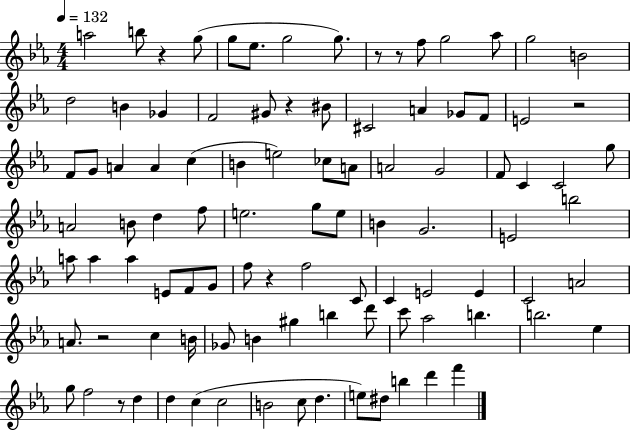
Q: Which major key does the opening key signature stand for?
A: Eb major